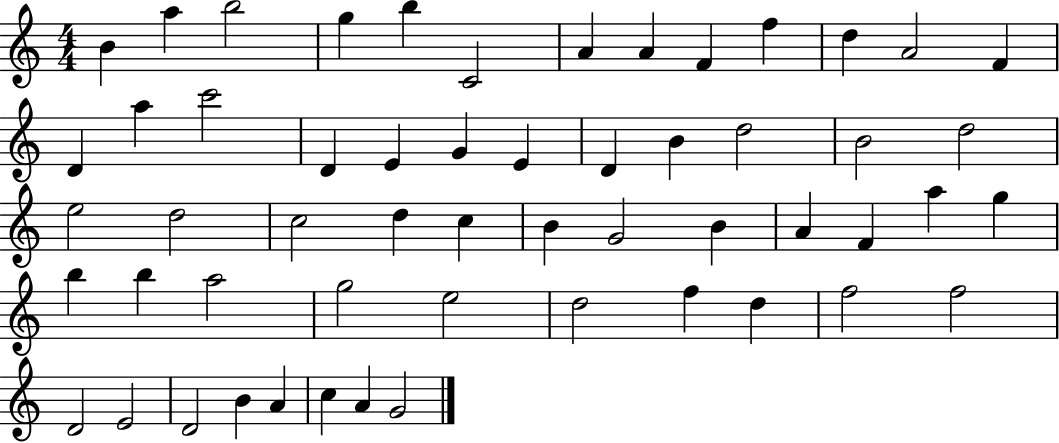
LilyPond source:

{
  \clef treble
  \numericTimeSignature
  \time 4/4
  \key c \major
  b'4 a''4 b''2 | g''4 b''4 c'2 | a'4 a'4 f'4 f''4 | d''4 a'2 f'4 | \break d'4 a''4 c'''2 | d'4 e'4 g'4 e'4 | d'4 b'4 d''2 | b'2 d''2 | \break e''2 d''2 | c''2 d''4 c''4 | b'4 g'2 b'4 | a'4 f'4 a''4 g''4 | \break b''4 b''4 a''2 | g''2 e''2 | d''2 f''4 d''4 | f''2 f''2 | \break d'2 e'2 | d'2 b'4 a'4 | c''4 a'4 g'2 | \bar "|."
}